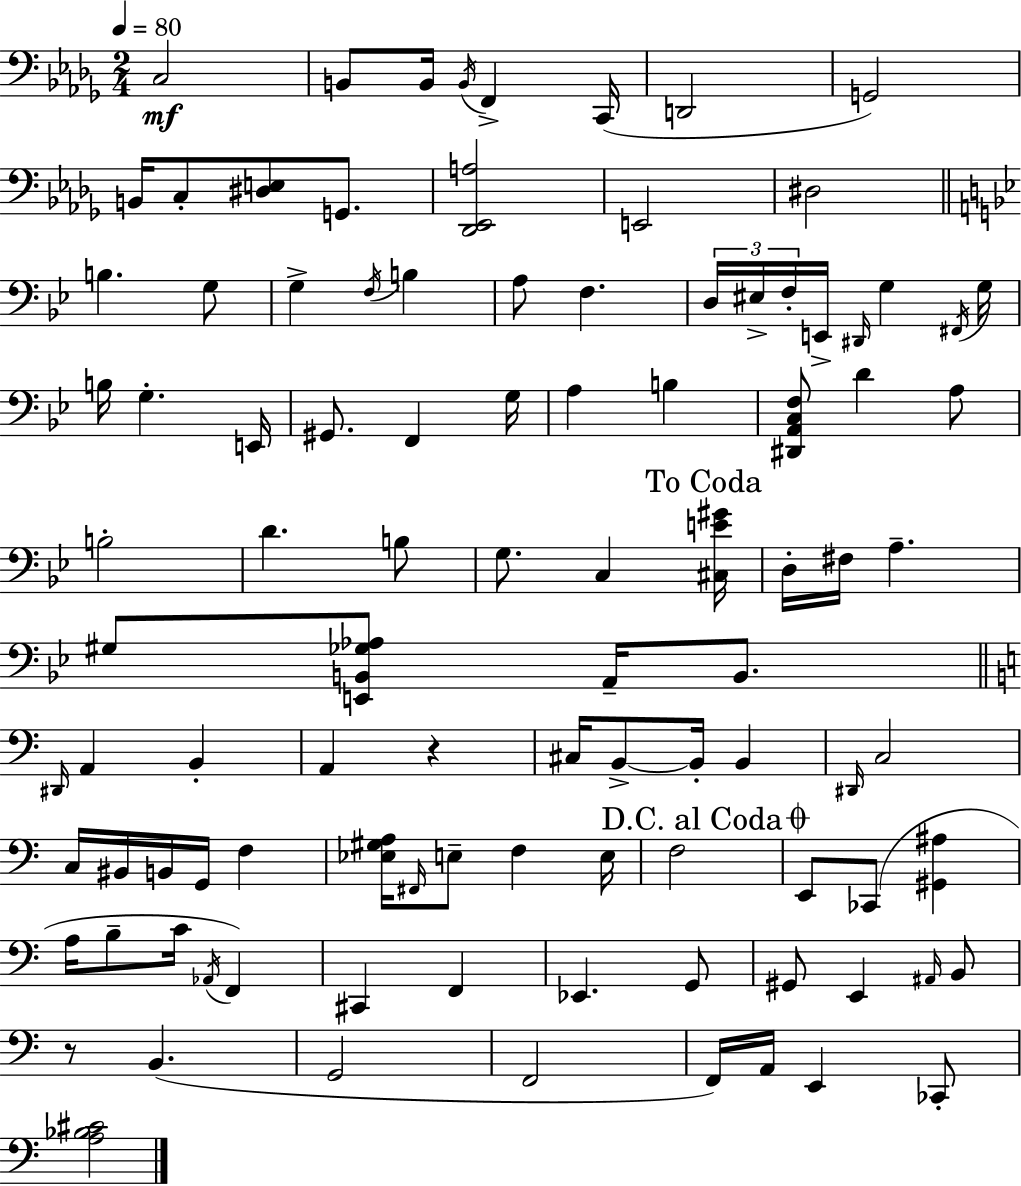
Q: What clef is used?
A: bass